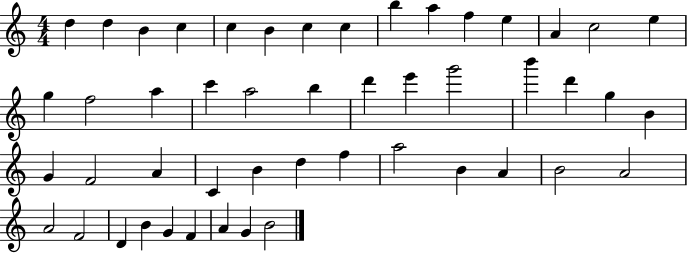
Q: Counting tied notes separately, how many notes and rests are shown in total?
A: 49